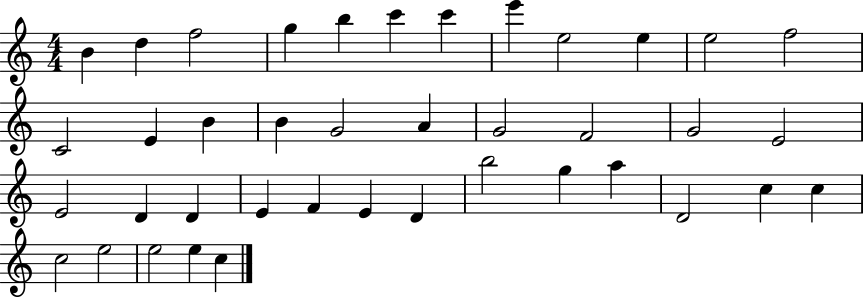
X:1
T:
M:4/4
L:1/8
K:C
B2 d2 f4 | g2 b2 c'2 c'2 | e'2 e4 e2 | e4 f4 |
C4 E2 B2 | B2 G4 A2 | G4 F4 | G4 E4 |
E4 D2 D2 | E2 F2 E2 D2 | b4 g2 a2 | D4 c2 c2 |
c4 e4 | e4 e2 c2 |]